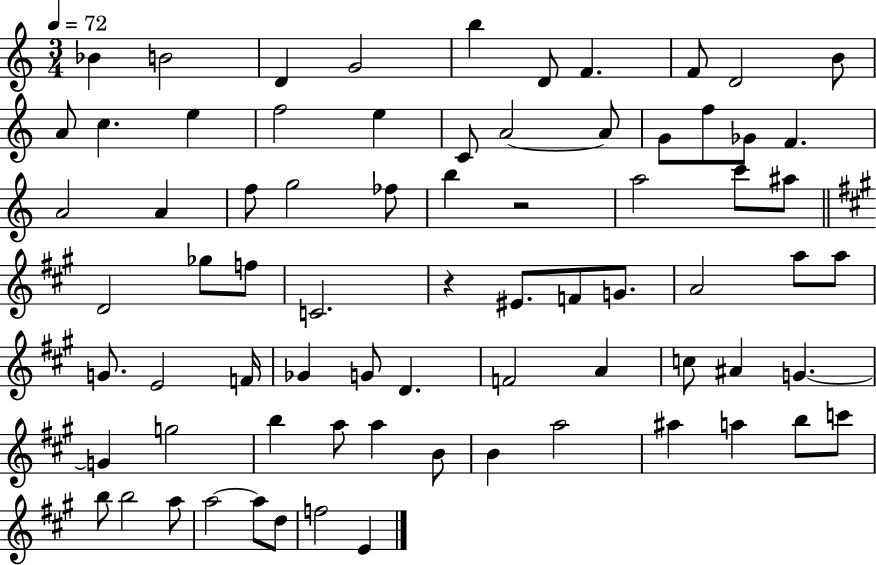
X:1
T:
M:3/4
L:1/8
Q:1/4=72
K:C
_B2 =B4 | D2 G4 | b2 D F3 | F D4 B |
A c3 e2 | f4 e2 | C A4- A | G f _G F3 |
A4 A2 | f g4 _f | b2 z4 | a4 c' ^a ||
K:A
D4 _g =f | =C6 | z2 ^E3/2 =F =G3/2 | A4 a a |
=G3/2 E4 =F/2 | _G2 =G D3 | =F4 A2 | =c ^A2 =G3- |
=G2 =g4 | b2 a a2 B | B2 a4 | ^a2 =a2 b =c' |
b b4 a | a4- a d | =f4 E2 |]